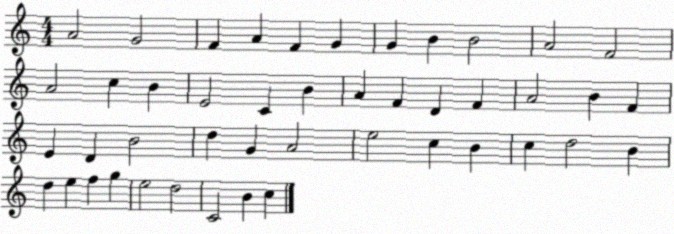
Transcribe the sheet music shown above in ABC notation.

X:1
T:
M:4/4
L:1/8
K:C
A4 G4 | F2 A2 F2 G2 | G2 B2 B4 | A4 F4 |
A4 c2 B2 | E4 C2 B2 | A2 F2 D2 F2 | A4 B2 F2 |
E2 D2 B4 | d2 G2 A4 | e4 c2 B2 | c2 d4 B2 |
d2 e2 f2 g2 | e4 d4 | C4 B2 c2 |]